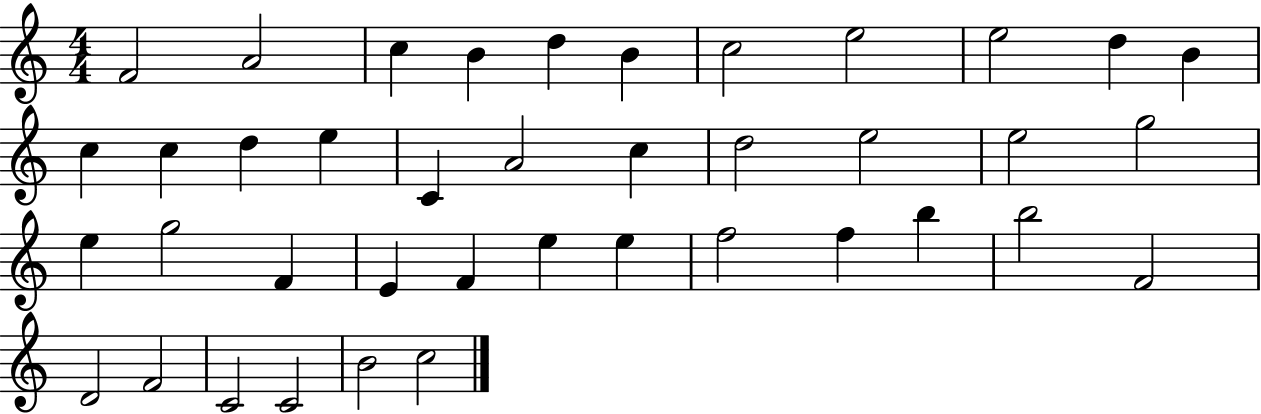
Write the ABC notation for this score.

X:1
T:
M:4/4
L:1/8
K:C
F4 A4 | c2 B2 d2 B2 | c4 e4 | e4 d2 B2 |
c2 c2 d2 e2 | C2 A4 c2 | d4 e4 | e4 g4 |
e2 g4 F2 | E2 F2 e2 e2 | f4 f2 b2 | b4 F4 |
D4 F4 | C4 C4 | B4 c4 |]